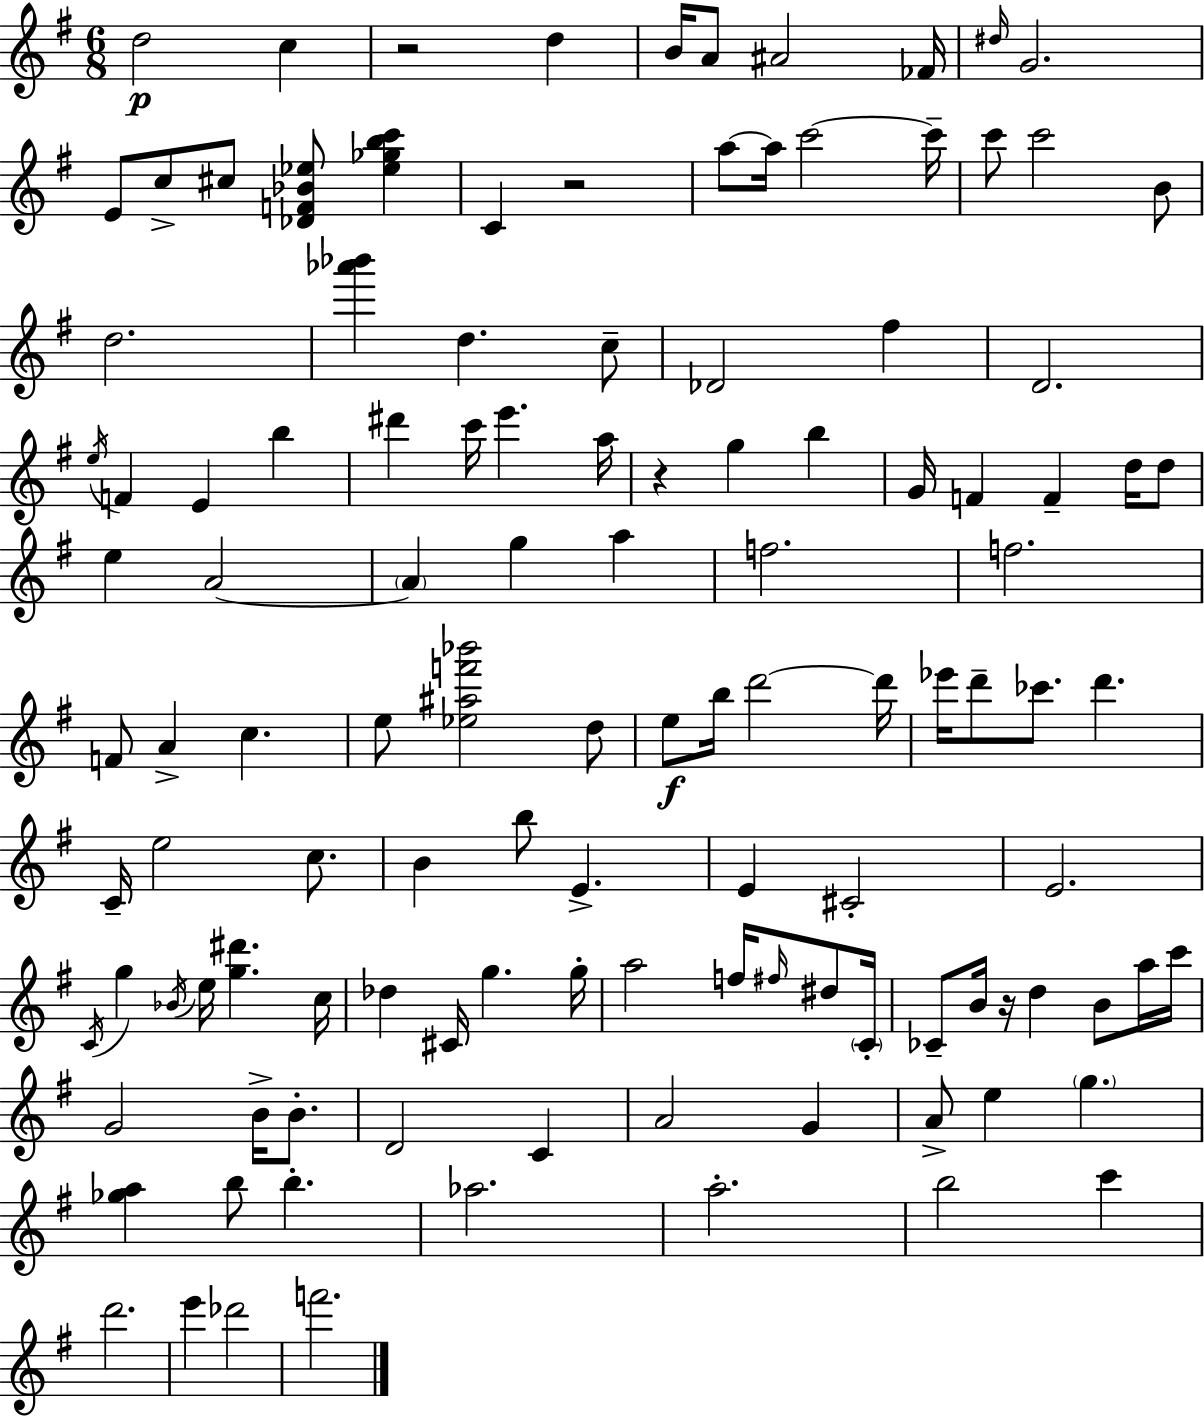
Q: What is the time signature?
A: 6/8